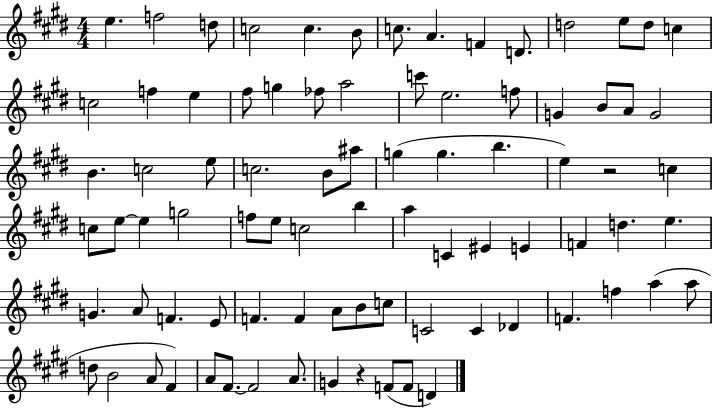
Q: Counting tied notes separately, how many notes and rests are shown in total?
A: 84